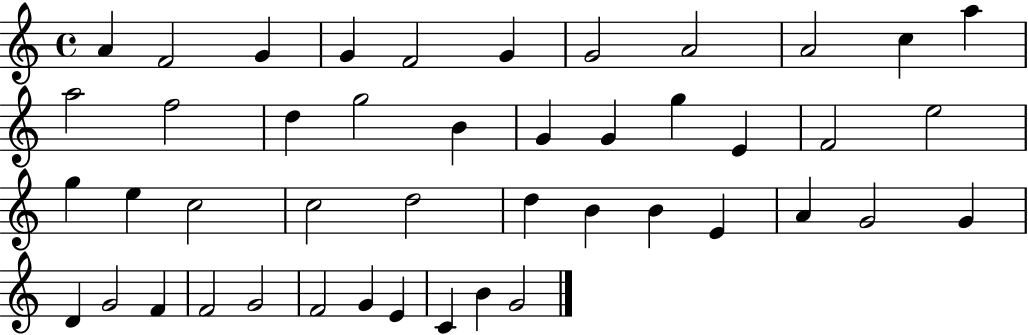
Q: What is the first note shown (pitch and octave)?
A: A4